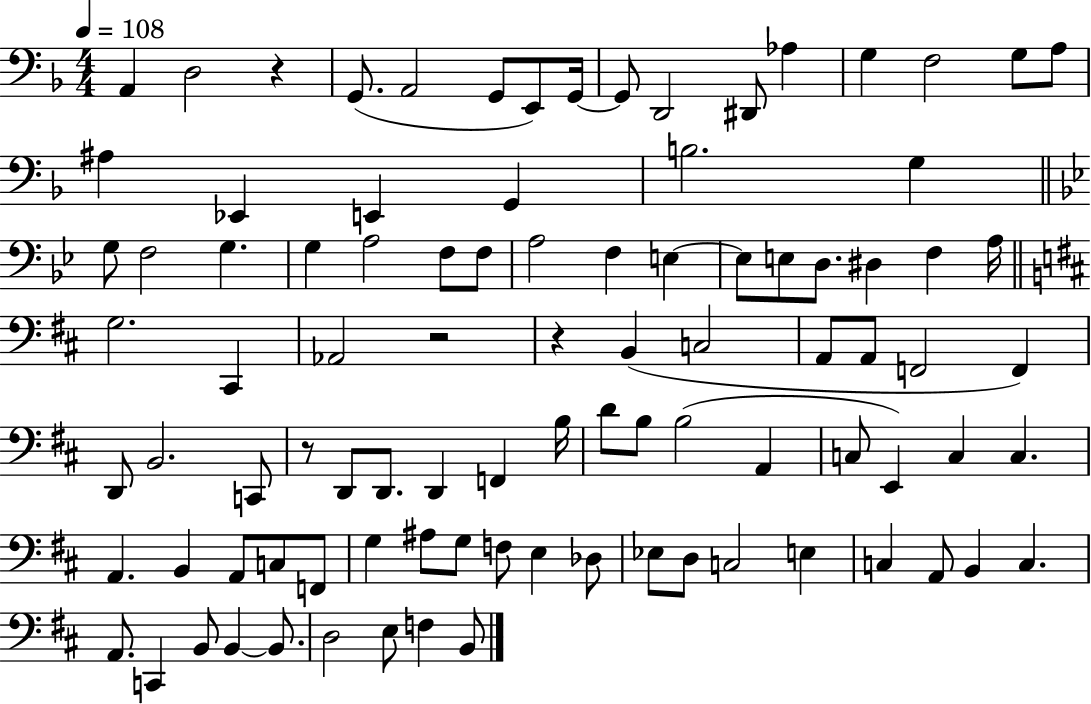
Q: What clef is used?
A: bass